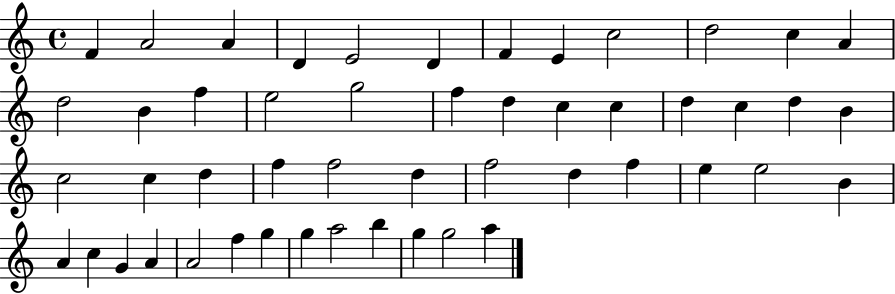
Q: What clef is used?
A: treble